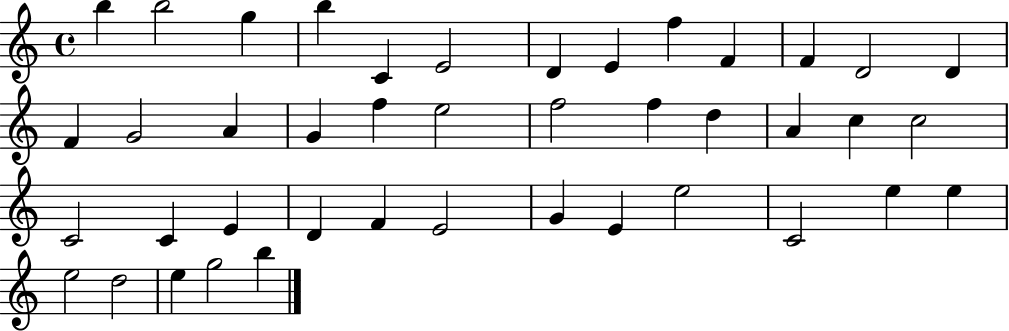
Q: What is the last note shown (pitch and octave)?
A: B5